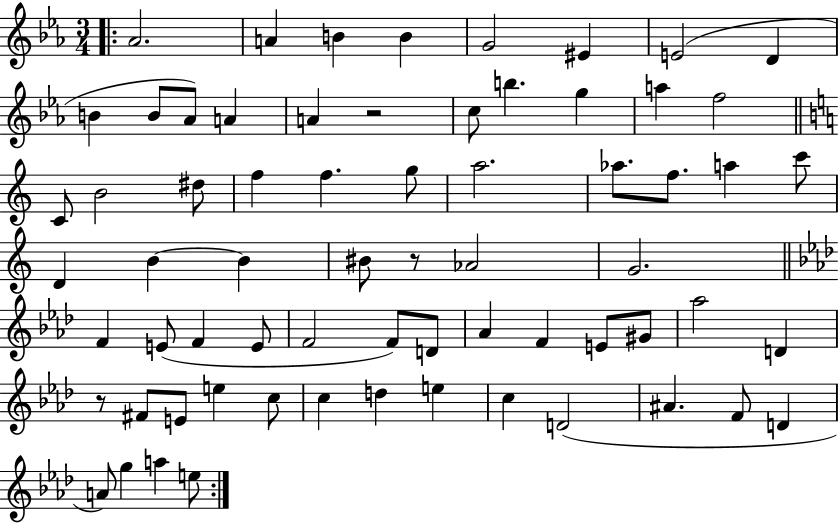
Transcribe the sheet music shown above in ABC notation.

X:1
T:
M:3/4
L:1/8
K:Eb
|: A6 | =A2 =B2 =B2 | G4 ^E2 | (=E4 D2 |
=B2 =B A) =A2 | =A2 z4 | c =b3 g2 | =a2 f4 ||
K:Am
C B4 ^d | f2 f3 g | a6 | _a3/2 f3/2 =a2 c' |
D2 B2- B2 | ^B z _A4 | G6 ||
K:Fm
F2 (=E F2 =E | F4 F) =D | A2 F2 =E ^G | a4 =D2 |
z ^F =E =e2 c | c2 =d2 =e2 | c2 (=D4 | ^A3 F =D2 |
=A) g2 =a2 =e :|